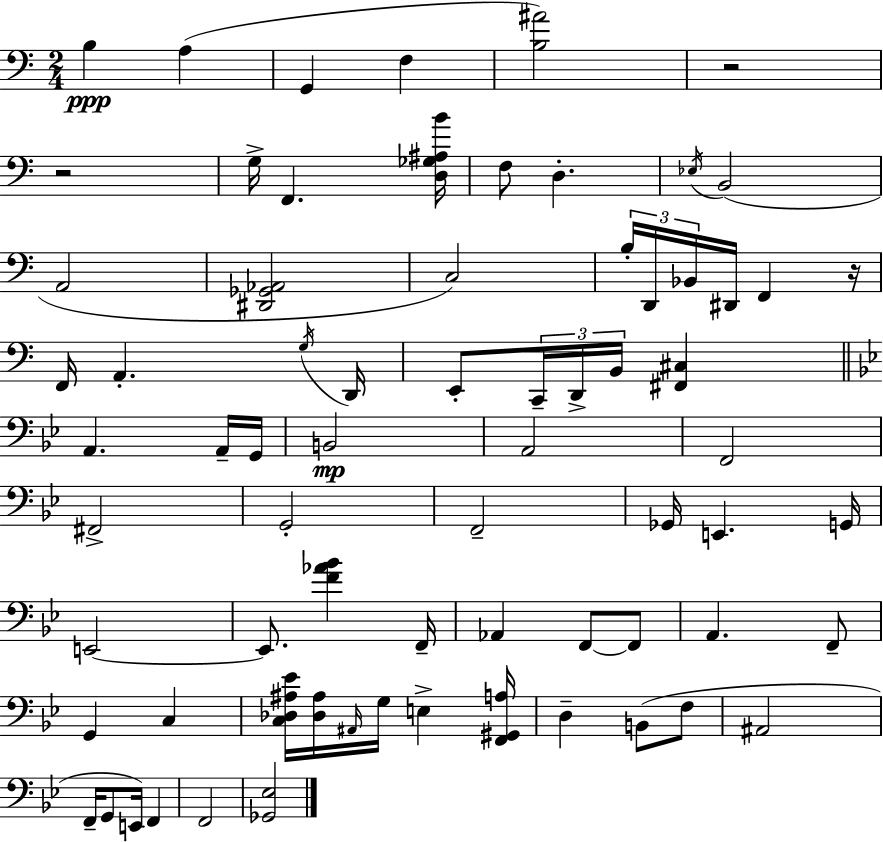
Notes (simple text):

B3/q A3/q G2/q F3/q [B3,A#4]/h R/h R/h G3/s F2/q. [D3,Gb3,A#3,B4]/s F3/e D3/q. {Eb3/s} B2/h A2/h [D#2,Gb2,Ab2]/h C3/h 3(B3/s D2/s Bb2/s) D#2/s F2/q R/s F2/s A2/q. {G3/s} D2/s E2/e 3(C2/s D2/s B2/s) [F#2,C#3]/q A2/q. A2/s G2/s B2/h A2/h F2/h F#2/h G2/h F2/h Gb2/s E2/q. G2/s E2/h E2/e. [F4,Ab4,Bb4]/q F2/s Ab2/q F2/e F2/e A2/q. F2/e G2/q C3/q [C3,Db3,A#3,Eb4]/s [Db3,A#3]/s {A#2/s} G3/s E3/q [F2,G#2,A3]/s D3/q B2/e F3/e A#2/h F2/s G2/e E2/s F2/q F2/h [Gb2,Eb3]/h